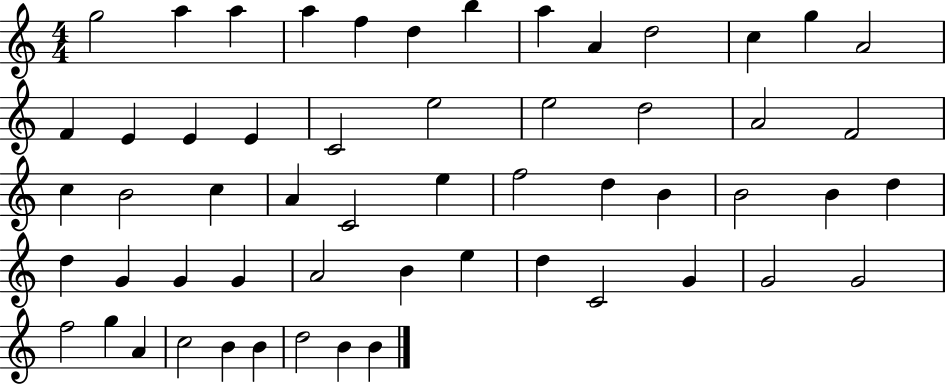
G5/h A5/q A5/q A5/q F5/q D5/q B5/q A5/q A4/q D5/h C5/q G5/q A4/h F4/q E4/q E4/q E4/q C4/h E5/h E5/h D5/h A4/h F4/h C5/q B4/h C5/q A4/q C4/h E5/q F5/h D5/q B4/q B4/h B4/q D5/q D5/q G4/q G4/q G4/q A4/h B4/q E5/q D5/q C4/h G4/q G4/h G4/h F5/h G5/q A4/q C5/h B4/q B4/q D5/h B4/q B4/q